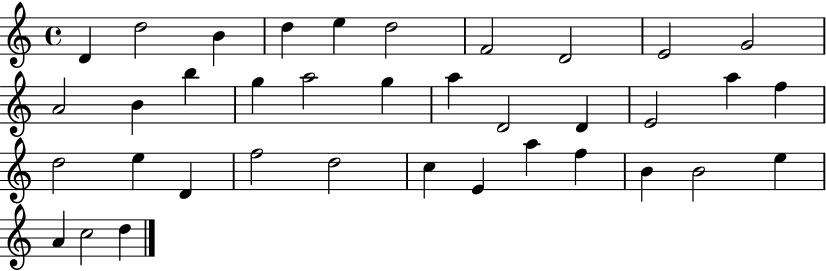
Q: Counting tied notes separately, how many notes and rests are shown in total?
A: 37